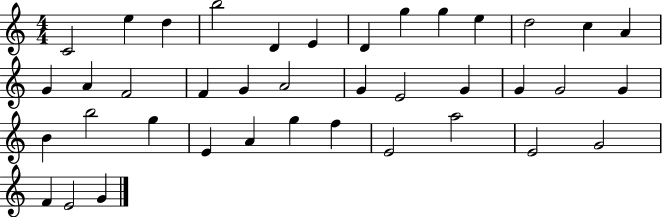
X:1
T:
M:4/4
L:1/8
K:C
C4 e2 d2 | b4 D2 E2 | D2 g2 g2 e2 | d4 c2 A2 |
G2 A2 F4 | F2 G2 A4 | G2 E4 G2 | G2 G4 G2 |
B2 b4 g2 | E2 A2 g2 f2 | E4 a4 | E4 G4 |
F2 E4 G2 |]